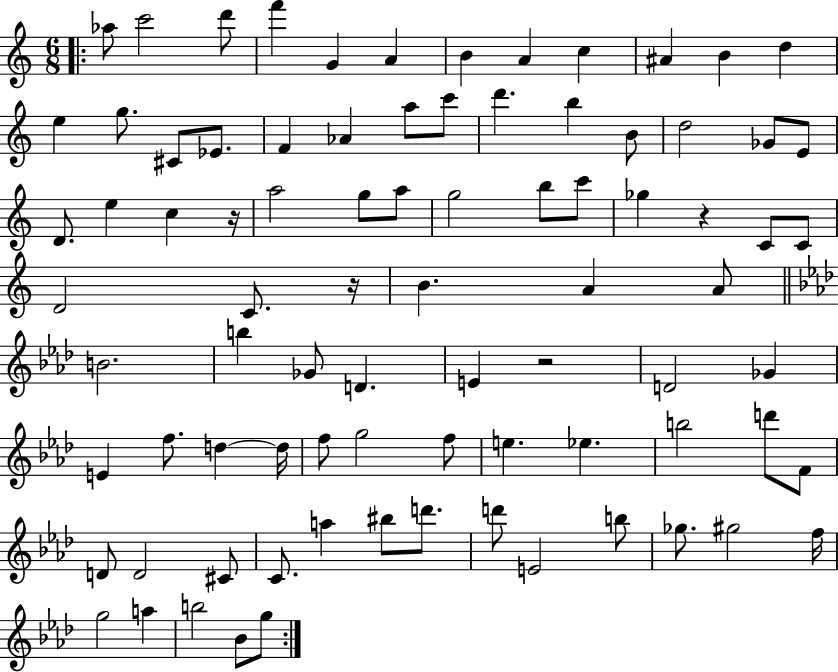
{
  \clef treble
  \numericTimeSignature
  \time 6/8
  \key c \major
  \repeat volta 2 { \bar ".|:" aes''8 c'''2 d'''8 | f'''4 g'4 a'4 | b'4 a'4 c''4 | ais'4 b'4 d''4 | \break e''4 g''8. cis'8 ees'8. | f'4 aes'4 a''8 c'''8 | d'''4. b''4 b'8 | d''2 ges'8 e'8 | \break d'8. e''4 c''4 r16 | a''2 g''8 a''8 | g''2 b''8 c'''8 | ges''4 r4 c'8 c'8 | \break d'2 c'8. r16 | b'4. a'4 a'8 | \bar "||" \break \key aes \major b'2. | b''4 ges'8 d'4. | e'4 r2 | d'2 ges'4 | \break e'4 f''8. d''4~ d''16 | f''8 g''2 f''8 | e''4. ees''4. | b''2 d'''8 f'8 | \break d'8 d'2 cis'8 | c'8. a''4 bis''8 d'''8. | d'''8 e'2 b''8 | ges''8. gis''2 f''16 | \break g''2 a''4 | b''2 bes'8 g''8 | }
}